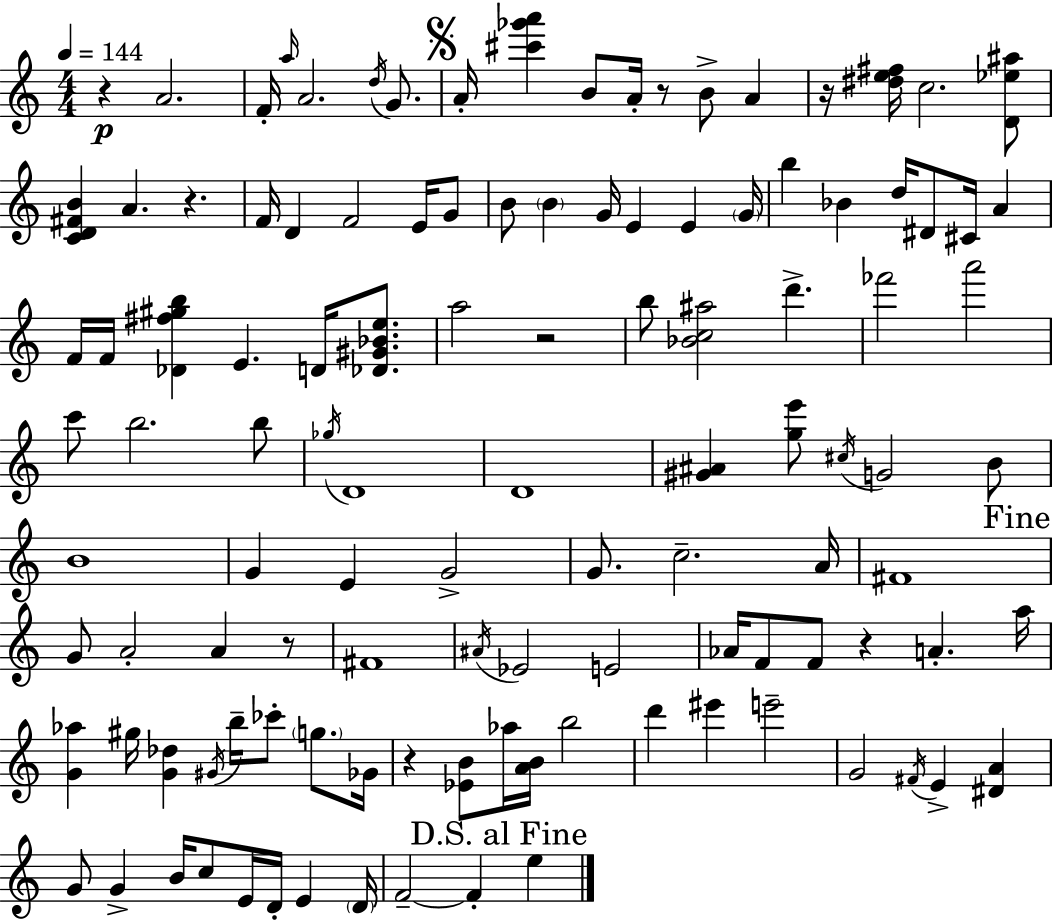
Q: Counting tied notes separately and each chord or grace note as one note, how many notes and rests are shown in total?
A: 115